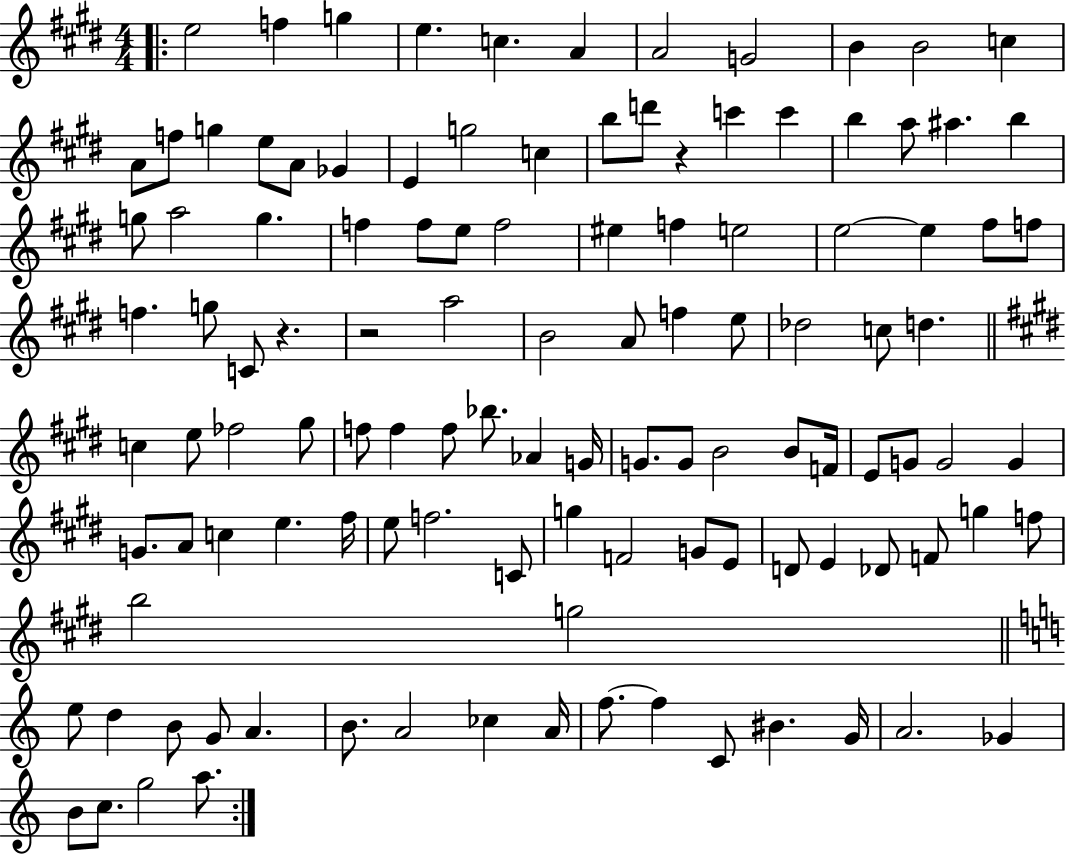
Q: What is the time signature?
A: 4/4